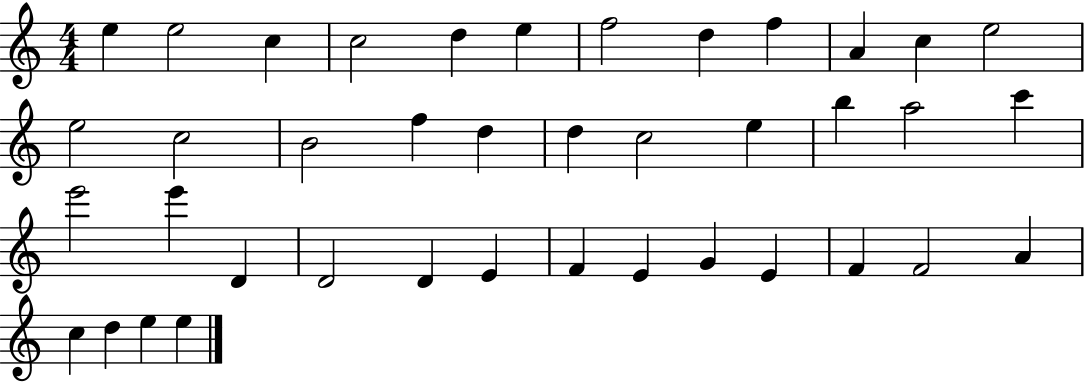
{
  \clef treble
  \numericTimeSignature
  \time 4/4
  \key c \major
  e''4 e''2 c''4 | c''2 d''4 e''4 | f''2 d''4 f''4 | a'4 c''4 e''2 | \break e''2 c''2 | b'2 f''4 d''4 | d''4 c''2 e''4 | b''4 a''2 c'''4 | \break e'''2 e'''4 d'4 | d'2 d'4 e'4 | f'4 e'4 g'4 e'4 | f'4 f'2 a'4 | \break c''4 d''4 e''4 e''4 | \bar "|."
}